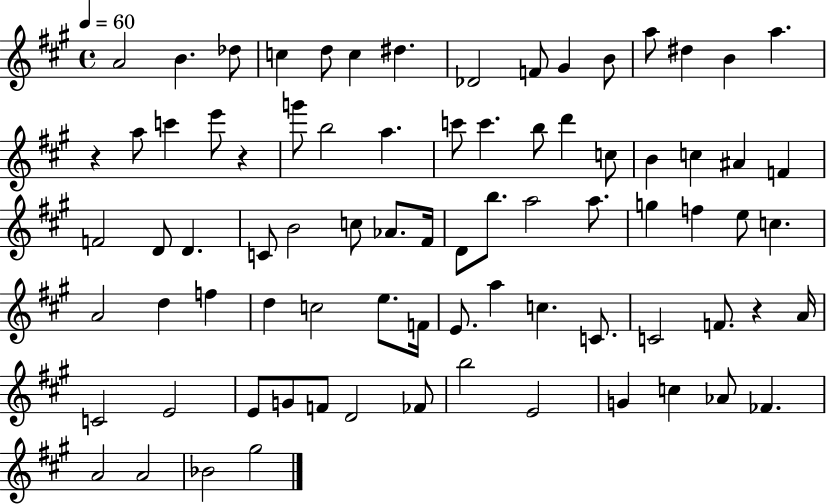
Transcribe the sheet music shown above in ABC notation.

X:1
T:
M:C
L:1/8
Q:1/4=60
K:A
A4 B3 _d | =c2 d =c2 ^d3 | _D4 =F G2 B | a ^d2 B2 a3 |
z2 a =c'2 e' z2 | =g' b4 a3 | =c' =c'3 b d'2 =c | B2 =c2 ^A2 =F2 |
=F4 D D3 | =C B4 =c _A3/2 F/2 | D b3/2 a4 a3/2 | =g2 =f2 e =c3 |
A4 d2 =f2 | d2 =c4 e3/2 =F/2 | E3/2 a2 =c3 =C3/2 | =C4 =F3/2 z2 A/2 |
=C4 E4 | E =G =F D4 _F | b4 E4 | =G2 =c2 _A _F3 |
A4 A4 | _B4 g4 |]